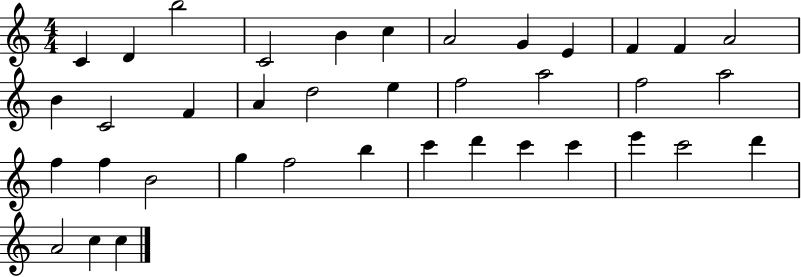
{
  \clef treble
  \numericTimeSignature
  \time 4/4
  \key c \major
  c'4 d'4 b''2 | c'2 b'4 c''4 | a'2 g'4 e'4 | f'4 f'4 a'2 | \break b'4 c'2 f'4 | a'4 d''2 e''4 | f''2 a''2 | f''2 a''2 | \break f''4 f''4 b'2 | g''4 f''2 b''4 | c'''4 d'''4 c'''4 c'''4 | e'''4 c'''2 d'''4 | \break a'2 c''4 c''4 | \bar "|."
}